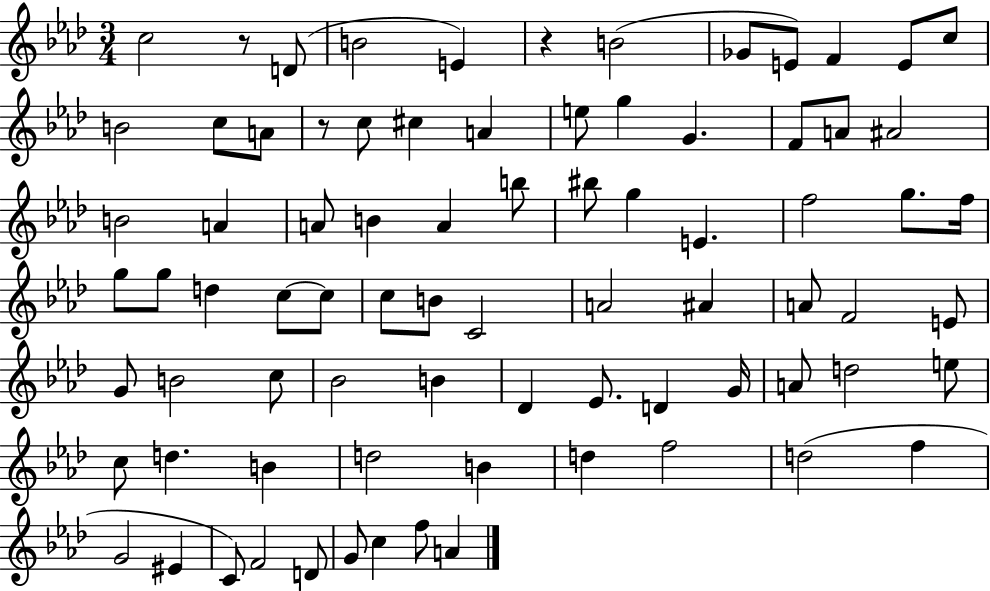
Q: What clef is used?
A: treble